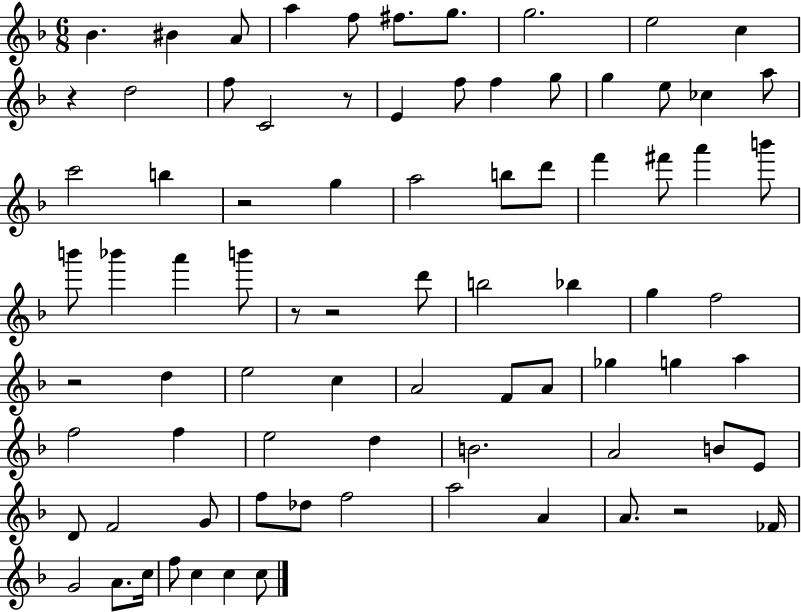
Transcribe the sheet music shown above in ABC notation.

X:1
T:
M:6/8
L:1/8
K:F
B3 ^B2 A | a2 f ^f3/2 g3/2 | g6 | e4 c2 |
z2 d4 | f C4 z | E2 f f2 g | g2 e _c2 a |
c'4 =b2 | z4 g2 | a4 =b d' | f'2 ^f' a'2 =b' |
=b' _b'2 a'2 =b' | z z4 d' | =b4 _b2 | g2 f4 |
z4 d2 | e4 c2 | A4 F A | _g2 =g2 a2 |
f4 f2 | e4 d2 | =B6 | A4 =B E |
D F4 G | f _d f4 | a4 A2 | A3/2 z4 _F/2 |
G4 A3/2 c/2 | f c2 c2 c |]